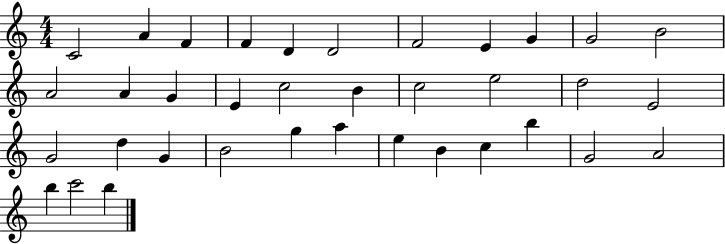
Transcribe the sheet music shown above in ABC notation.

X:1
T:
M:4/4
L:1/8
K:C
C4 A2 F2 | F2 D2 D4 | F4 E2 G2 | G4 B4 |
A4 A2 G2 | E2 c4 B2 | c4 e4 | d4 E4 |
G4 d2 G2 | B4 g2 a2 | e2 B2 c2 b2 | G4 A4 |
b2 c'4 b2 |]